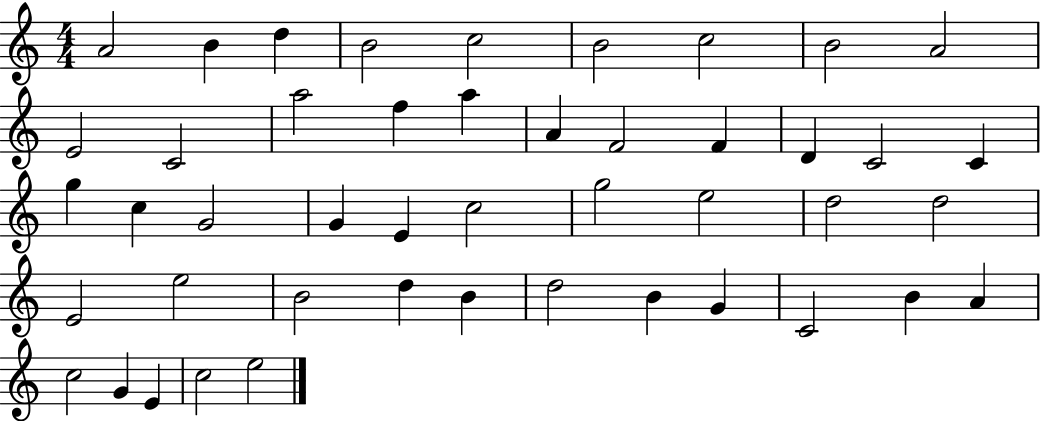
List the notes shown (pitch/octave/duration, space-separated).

A4/h B4/q D5/q B4/h C5/h B4/h C5/h B4/h A4/h E4/h C4/h A5/h F5/q A5/q A4/q F4/h F4/q D4/q C4/h C4/q G5/q C5/q G4/h G4/q E4/q C5/h G5/h E5/h D5/h D5/h E4/h E5/h B4/h D5/q B4/q D5/h B4/q G4/q C4/h B4/q A4/q C5/h G4/q E4/q C5/h E5/h